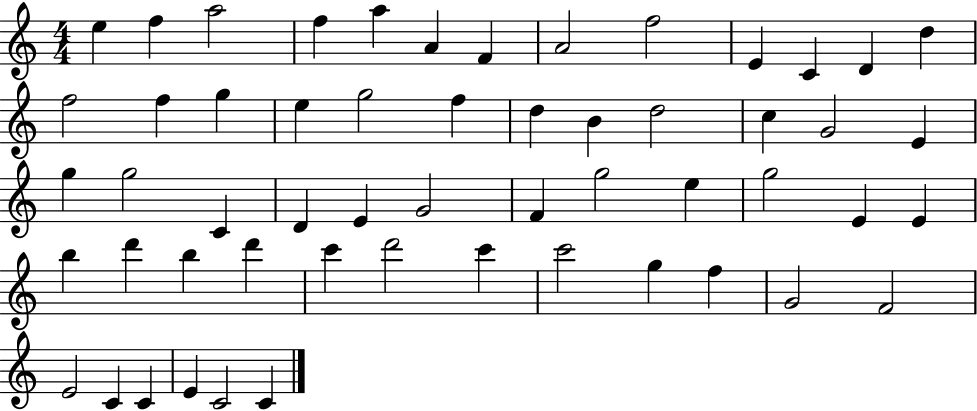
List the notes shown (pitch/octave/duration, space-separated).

E5/q F5/q A5/h F5/q A5/q A4/q F4/q A4/h F5/h E4/q C4/q D4/q D5/q F5/h F5/q G5/q E5/q G5/h F5/q D5/q B4/q D5/h C5/q G4/h E4/q G5/q G5/h C4/q D4/q E4/q G4/h F4/q G5/h E5/q G5/h E4/q E4/q B5/q D6/q B5/q D6/q C6/q D6/h C6/q C6/h G5/q F5/q G4/h F4/h E4/h C4/q C4/q E4/q C4/h C4/q